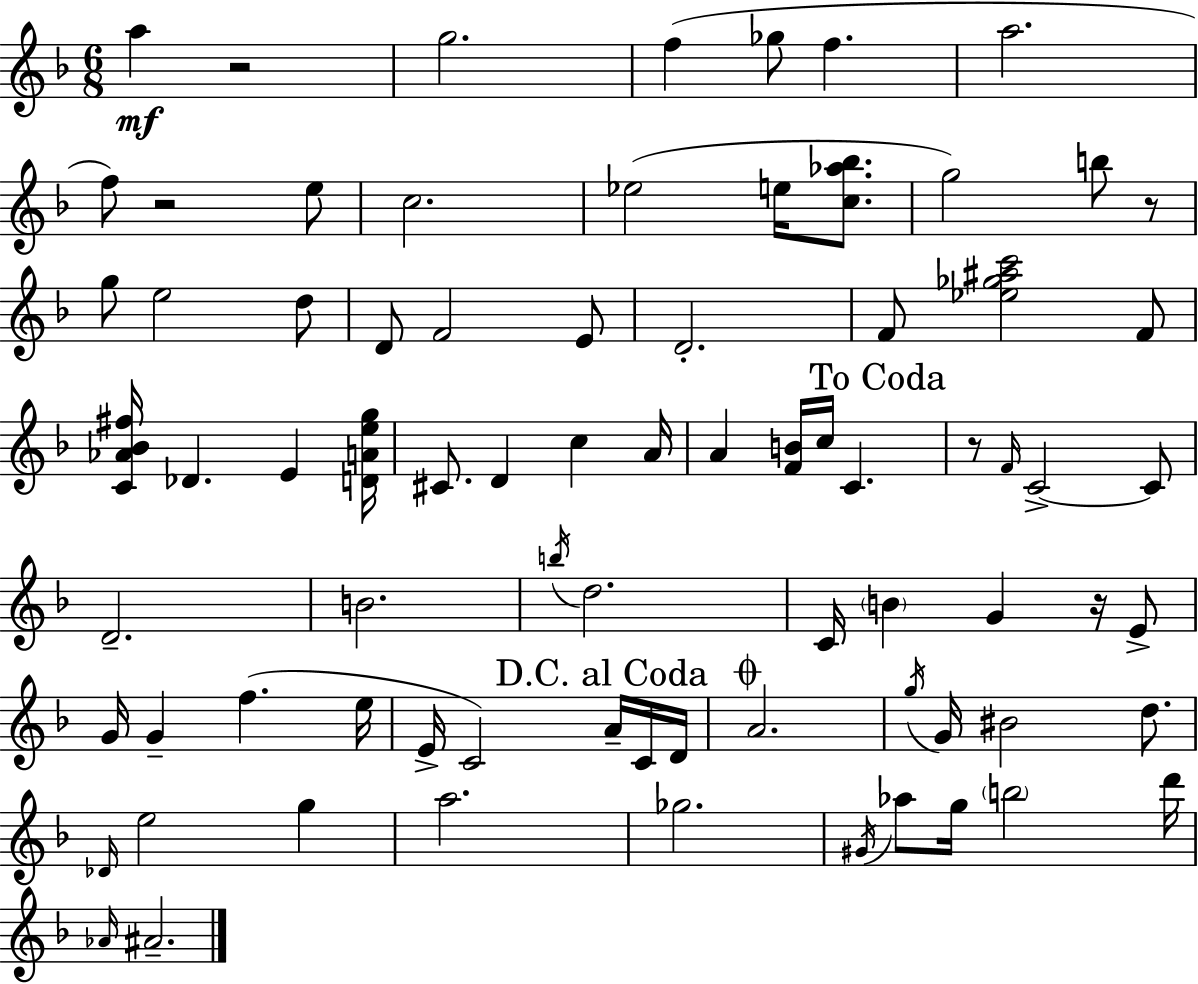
X:1
T:
M:6/8
L:1/8
K:Dm
!mf!a2 z4 | g6 | (f2 _g f3 | a6 |
f) z4 e | c6 | (_e4 =e/2 [c_ab]3/2 | g4) =b z |
g e4 d | D F4 E | .D6 | F [_e_g^ac']4 F |
[C_AB^f]/2 _D3 E2 [=D=Aeg]/2 | ^C3/2 D2 =c2 A/2 | A2 [F=B]/2 c/2 C3 "^To Coda"| z {F/2} !accent!C4- C |
!tenuto!D6 | =B6 | {/=b/2} d6 | C/2 =B2 G2 z/2 !accent!E |
G/2 !tenuto!G2 (f3 e/2 | !accent!E/2 C4) !tenuto!A/2 C/2 D/2 "^D.C. al Coda"| !coda!A6 | {/g/2} G/2 ^B4 d3/2 |
{_D/2} e4 g2 | a6 | _g6 | {/^G/2} _a =g/2 =b4 d'/2 |
{_A/2} !tenuto!^A6 |]